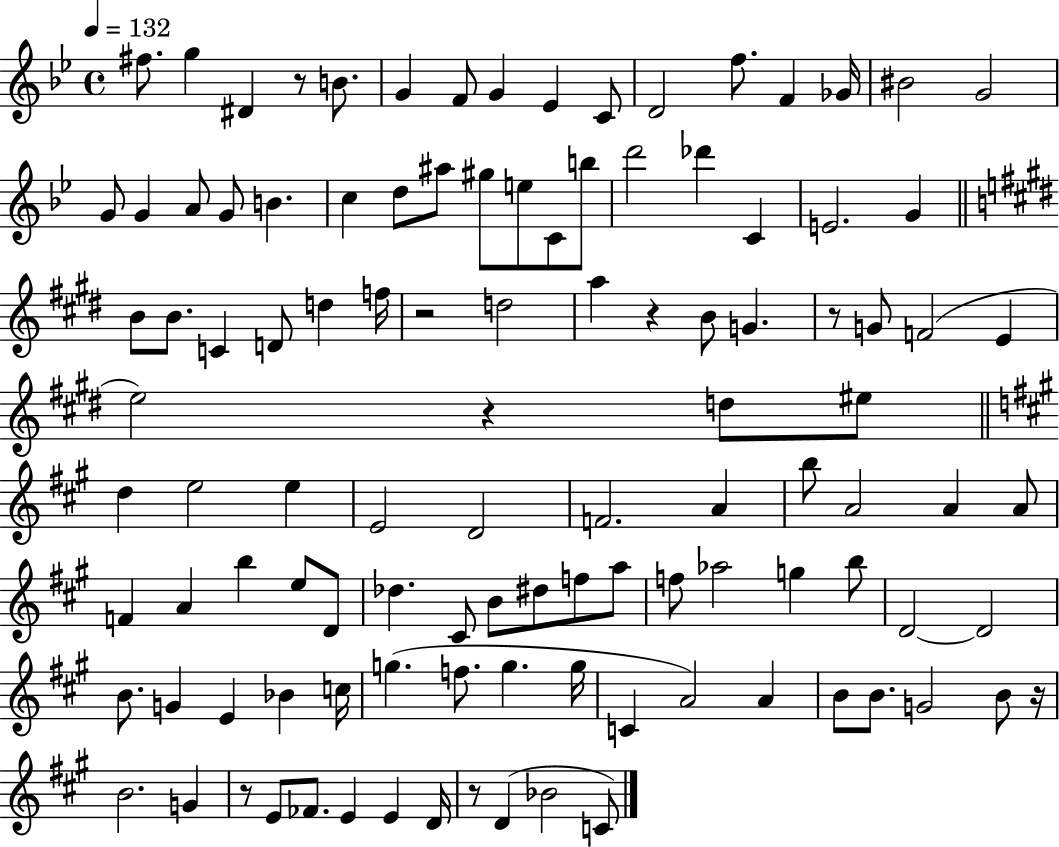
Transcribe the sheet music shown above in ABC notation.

X:1
T:
M:C
L:1/8
Q:1/4=132
K:Bb
^f3/2 g2 ^D2 z =B3/2 | G2 F G2 E2 C | D4 f3/2 F2 _G/2 | ^B4 G4 |
G G2 A G =B3 | c2 d ^a ^g =e C =b | d'4 _d'2 C2 | =E6 G2 ||
K:E
B B3/2 =C2 =D =d2 =f/2 | z4 =d4 | a2 z2 B =G3 | z =G (=F4 E2 |
e4) z2 =d ^e ||
K:A
d2 e4 e2 | E4 D4 | =F6 A2 | b A4 A2 A |
=F2 A2 b2 e D | _d3 C B ^d =f a | =f _a4 =g2 b | D4- D4 |
B3/2 =G2 E2 _B2 =c/2 | (=g3 =f3/2 =g3 =g/2 | =C2 A4) A2 | B B3/2 =G4 B z/2 |
B6 =G2 | z E _F3/2 E2 E2 D/2 | z (D2 _B4 =C) |]